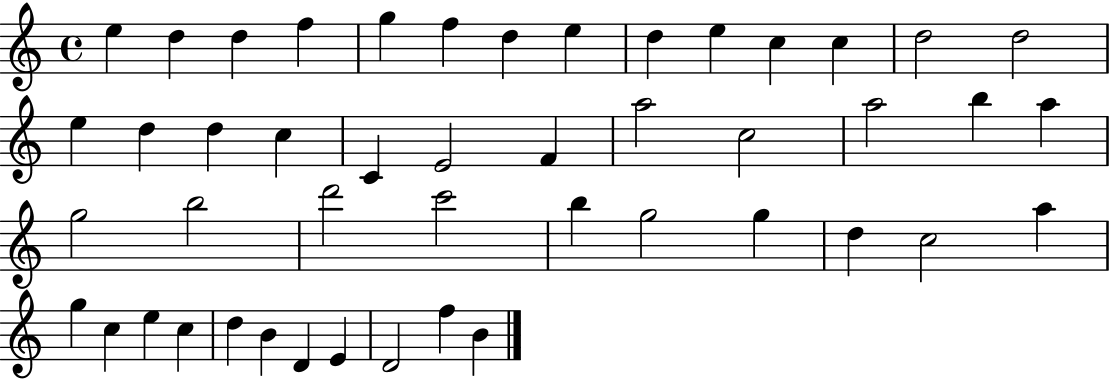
{
  \clef treble
  \time 4/4
  \defaultTimeSignature
  \key c \major
  e''4 d''4 d''4 f''4 | g''4 f''4 d''4 e''4 | d''4 e''4 c''4 c''4 | d''2 d''2 | \break e''4 d''4 d''4 c''4 | c'4 e'2 f'4 | a''2 c''2 | a''2 b''4 a''4 | \break g''2 b''2 | d'''2 c'''2 | b''4 g''2 g''4 | d''4 c''2 a''4 | \break g''4 c''4 e''4 c''4 | d''4 b'4 d'4 e'4 | d'2 f''4 b'4 | \bar "|."
}